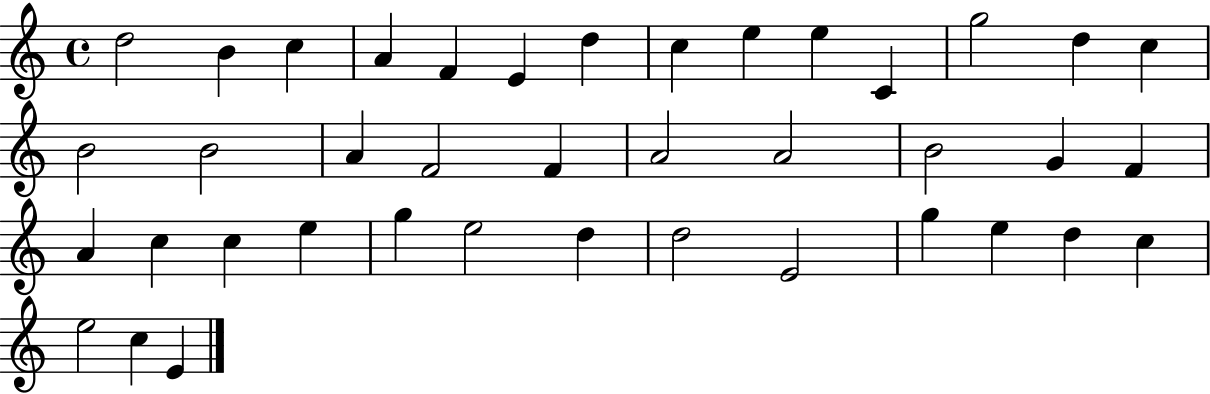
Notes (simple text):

D5/h B4/q C5/q A4/q F4/q E4/q D5/q C5/q E5/q E5/q C4/q G5/h D5/q C5/q B4/h B4/h A4/q F4/h F4/q A4/h A4/h B4/h G4/q F4/q A4/q C5/q C5/q E5/q G5/q E5/h D5/q D5/h E4/h G5/q E5/q D5/q C5/q E5/h C5/q E4/q